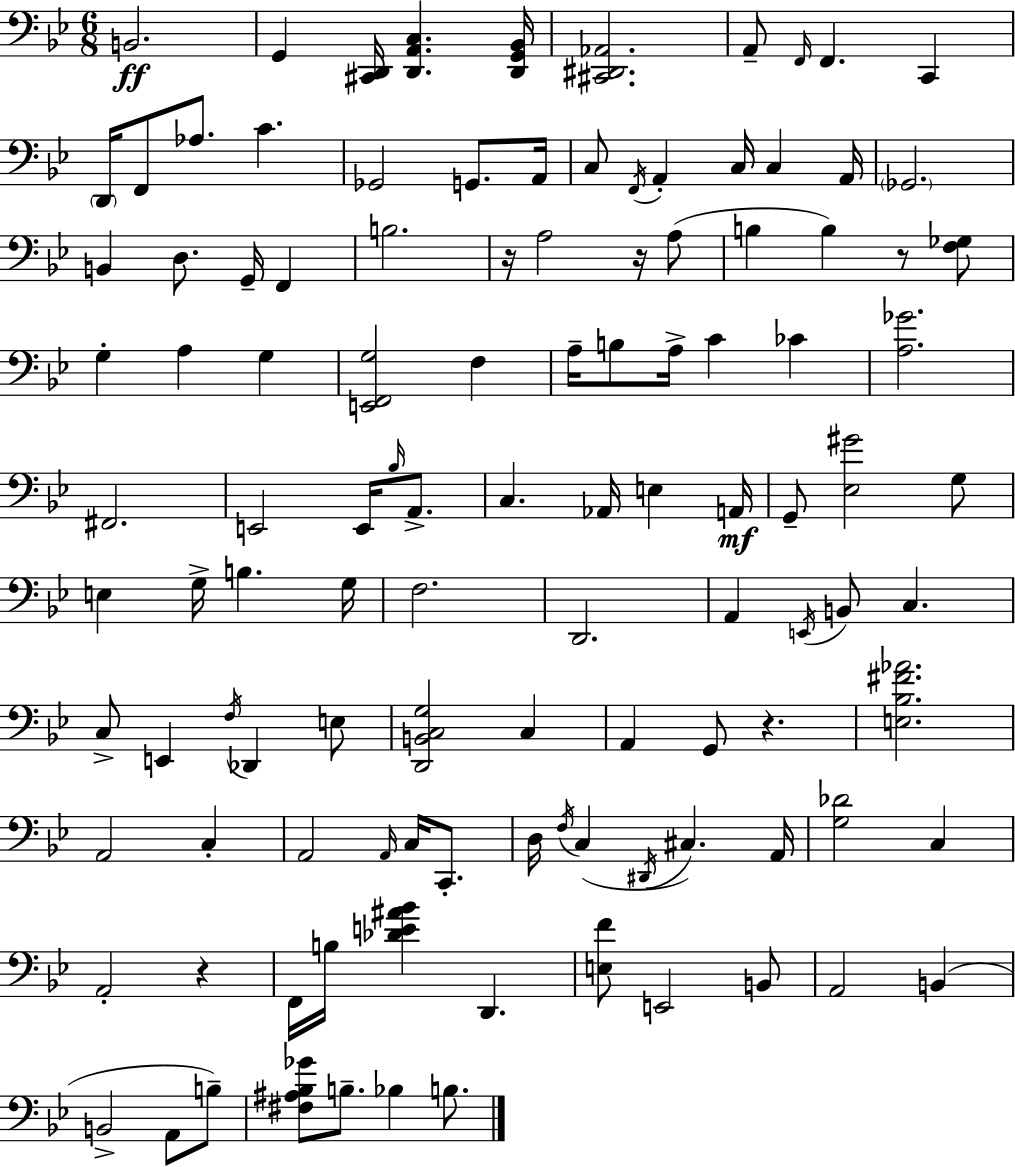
{
  \clef bass
  \numericTimeSignature
  \time 6/8
  \key bes \major
  b,2.\ff | g,4 <cis, d,>16 <d, a, c>4. <d, g, bes,>16 | <cis, dis, aes,>2. | a,8-- \grace { f,16 } f,4. c,4 | \break \parenthesize d,16 f,8 aes8. c'4. | ges,2 g,8. a,16 | c8 \acciaccatura { f,16 } a,4-. c16 c4 a,16 | \parenthesize ges,2. | \break b,4 d8. g,16-- f,4 | b2. | r16 a2 r16 a8( | b4 b4) r8 <f ges>8 | \break g4-. a4 g4 | <e, f, g>2 f4 | a16-- b8 a16-> c'4 ces'4 | <a ges'>2. | \break fis,2. | e,2 e,16 \grace { bes16 } a,8.-> | c4. aes,16 e4 a,16\mf | g,8-- <ees gis'>2 g8 | \break e4 g16-> b4. g16 | f2. | d,2. | a,4 \acciaccatura { e,16 } b,8 c4. | \break c8-> e,4 \acciaccatura { f16 } des,4 e8 | <d, b, c g>2 c4 | a,4 g,8 r4. | <e bes fis' aes'>2. | \break a,2 c4-. | a,2 \grace { a,16 } c16 c,8.-. | d16 \acciaccatura { f16 }( c4 \acciaccatura { dis,16 }) cis4. a,16 | <g des'>2 c4 | \break a,2-. r4 | f,16 b16 <des' e' ais' bes'>4 d,4. | <e f'>8 e,2 b,8 | a,2 b,4( | \break b,2-> a,8 b8--) | <fis ais bes ges'>8 b8.-- bes4 b8. | \bar "|."
}